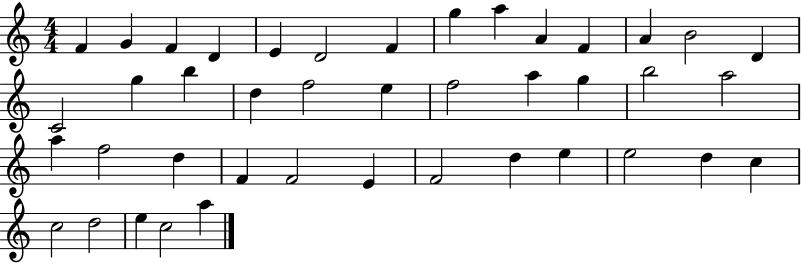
F4/q G4/q F4/q D4/q E4/q D4/h F4/q G5/q A5/q A4/q F4/q A4/q B4/h D4/q C4/h G5/q B5/q D5/q F5/h E5/q F5/h A5/q G5/q B5/h A5/h A5/q F5/h D5/q F4/q F4/h E4/q F4/h D5/q E5/q E5/h D5/q C5/q C5/h D5/h E5/q C5/h A5/q